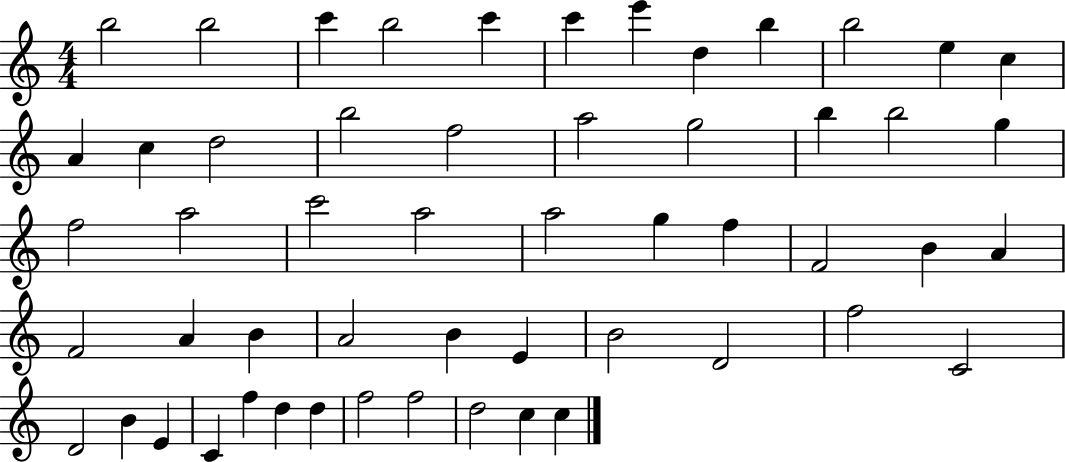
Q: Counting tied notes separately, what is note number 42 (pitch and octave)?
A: C4